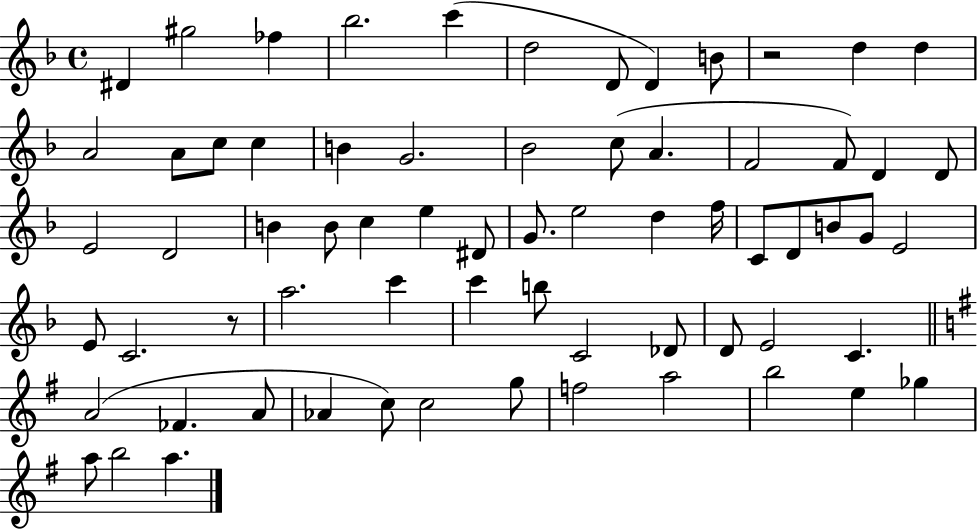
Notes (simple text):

D#4/q G#5/h Fb5/q Bb5/h. C6/q D5/h D4/e D4/q B4/e R/h D5/q D5/q A4/h A4/e C5/e C5/q B4/q G4/h. Bb4/h C5/e A4/q. F4/h F4/e D4/q D4/e E4/h D4/h B4/q B4/e C5/q E5/q D#4/e G4/e. E5/h D5/q F5/s C4/e D4/e B4/e G4/e E4/h E4/e C4/h. R/e A5/h. C6/q C6/q B5/e C4/h Db4/e D4/e E4/h C4/q. A4/h Fb4/q. A4/e Ab4/q C5/e C5/h G5/e F5/h A5/h B5/h E5/q Gb5/q A5/e B5/h A5/q.